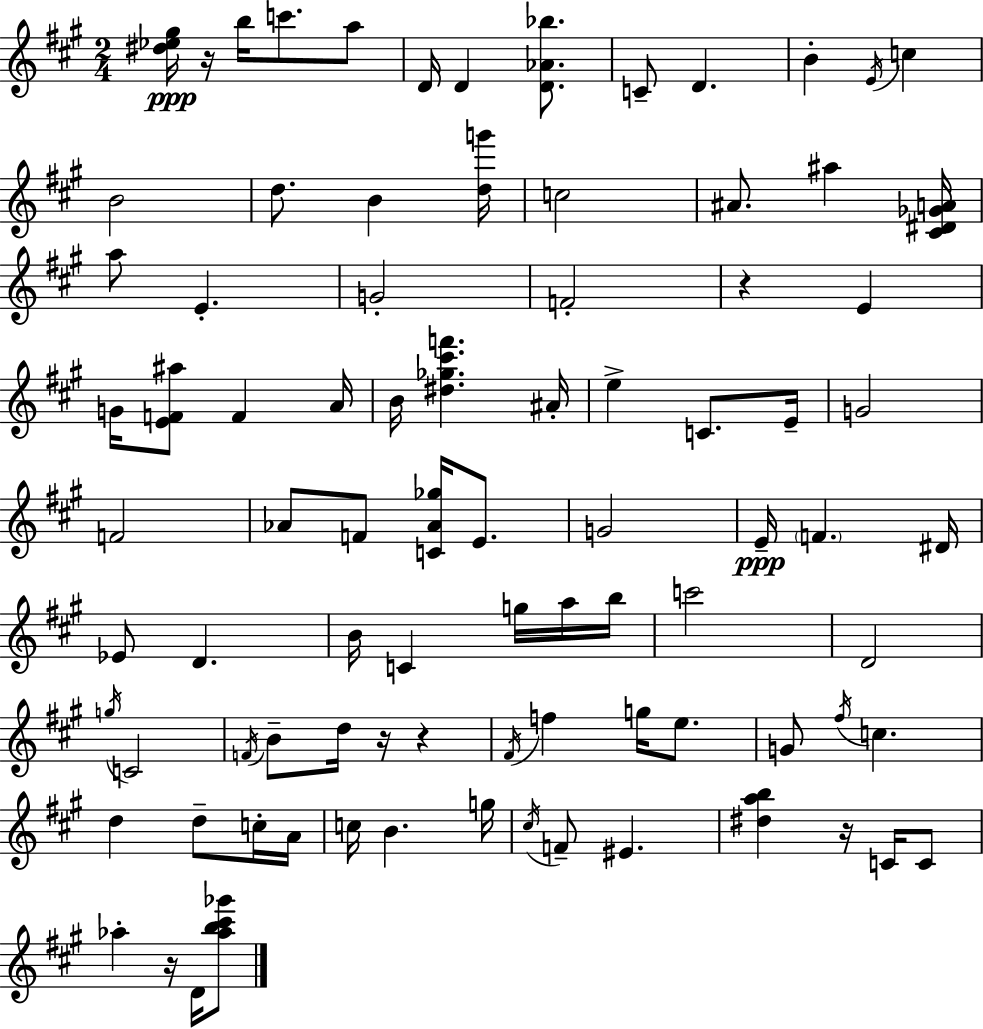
[D#5,Eb5,G#5]/s R/s B5/s C6/e. A5/e D4/s D4/q [D4,Ab4,Bb5]/e. C4/e D4/q. B4/q {E4/s} C5/q B4/h D5/e. B4/q [D5,G6]/s C5/h A#4/e. A#5/q [C#4,D#4,Gb4,A4]/s A5/e E4/q. G4/h F4/h R/q E4/q G4/s [E4,F4,A#5]/e F4/q A4/s B4/s [D#5,Gb5,C#6,F6]/q. A#4/s E5/q C4/e. E4/s G4/h F4/h Ab4/e F4/e [C4,Ab4,Gb5]/s E4/e. G4/h E4/s F4/q. D#4/s Eb4/e D4/q. B4/s C4/q G5/s A5/s B5/s C6/h D4/h {G5/s} C4/h {F4/s} B4/e D5/s R/s R/q {F#4/s} F5/q G5/s E5/e. G4/e {F#5/s} C5/q. D5/q D5/e C5/s A4/s C5/s B4/q. G5/s {C#5/s} F4/e E#4/q. [D#5,A5,B5]/q R/s C4/s C4/e Ab5/q R/s D4/s [Ab5,B5,C#6,Gb6]/e